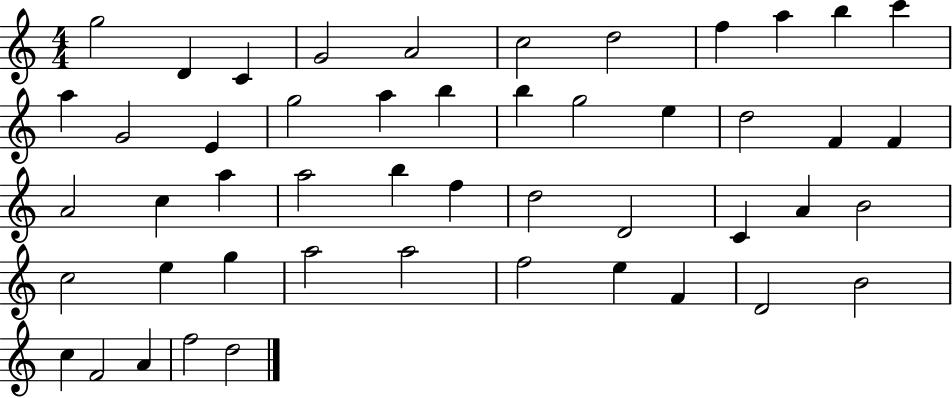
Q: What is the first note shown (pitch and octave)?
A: G5